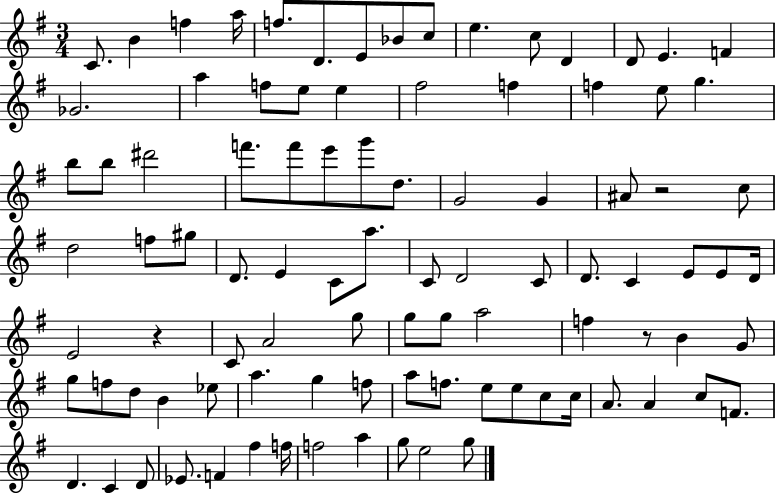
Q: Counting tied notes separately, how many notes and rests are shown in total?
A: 95